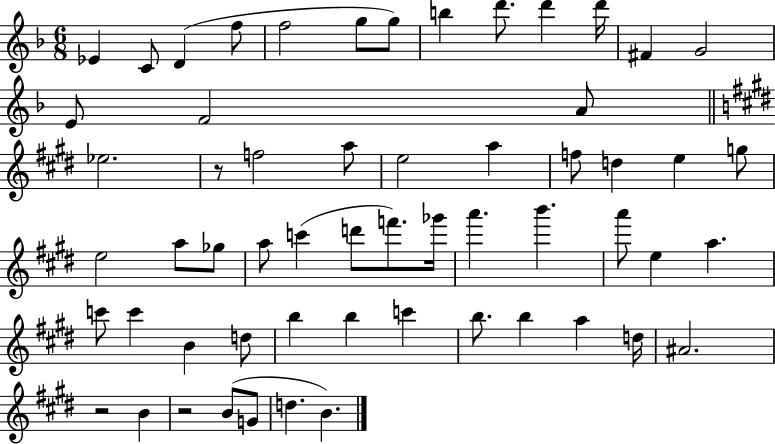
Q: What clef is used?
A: treble